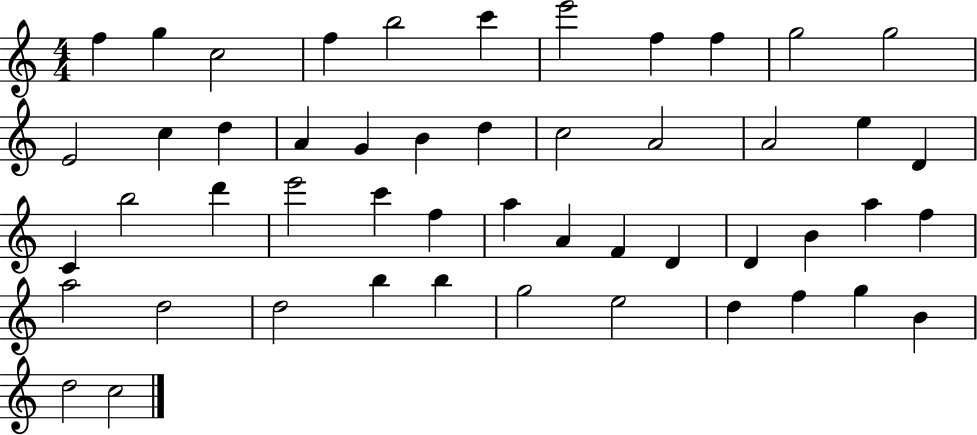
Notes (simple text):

F5/q G5/q C5/h F5/q B5/h C6/q E6/h F5/q F5/q G5/h G5/h E4/h C5/q D5/q A4/q G4/q B4/q D5/q C5/h A4/h A4/h E5/q D4/q C4/q B5/h D6/q E6/h C6/q F5/q A5/q A4/q F4/q D4/q D4/q B4/q A5/q F5/q A5/h D5/h D5/h B5/q B5/q G5/h E5/h D5/q F5/q G5/q B4/q D5/h C5/h